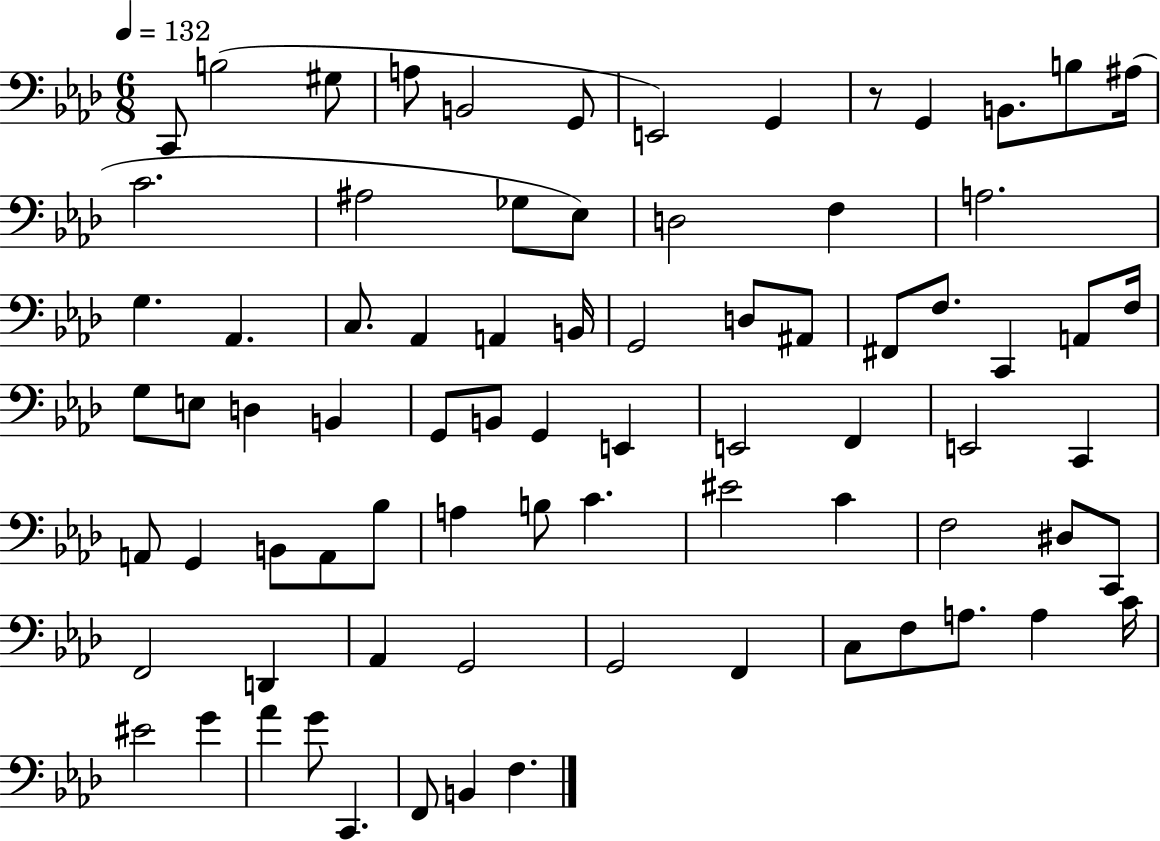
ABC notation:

X:1
T:
M:6/8
L:1/8
Q:1/4=132
K:Ab clef=bass
C,, (=B,4 ^G, | =A, =B,,4 G,, | =E,,4) G,,2 | z G,,2 =B,,3/2 =B, (^A,/2 |
C6 | ^A,4 _G, E,) | =D,4 F,2 | =A,6 |
G,3 A,,3 | C,3/2 A,,2 =A,,2 =B,,/2 | G,,4 =D, ^A,, | ^F,, =F,3/2 C,,2 =A,, =F,/2 |
G, =E, =D,2 =B,,2 | G,, =B,, G,,2 =E,,2 | =E,,4 F,,2 | =E,,4 C,,2 |
=A,, G,,2 =B,, =A,, _B, | =A,2 =B, C3 | ^E4 C2 | F,4 ^D, C,, |
F,,4 =D,,2 | A,,2 G,,4 | G,,4 F,,2 | C, F, =A,3/2 =A,2 C/2 |
^E4 G2 | A2 G C,,3 | F,, =B,,2 F,3 |]